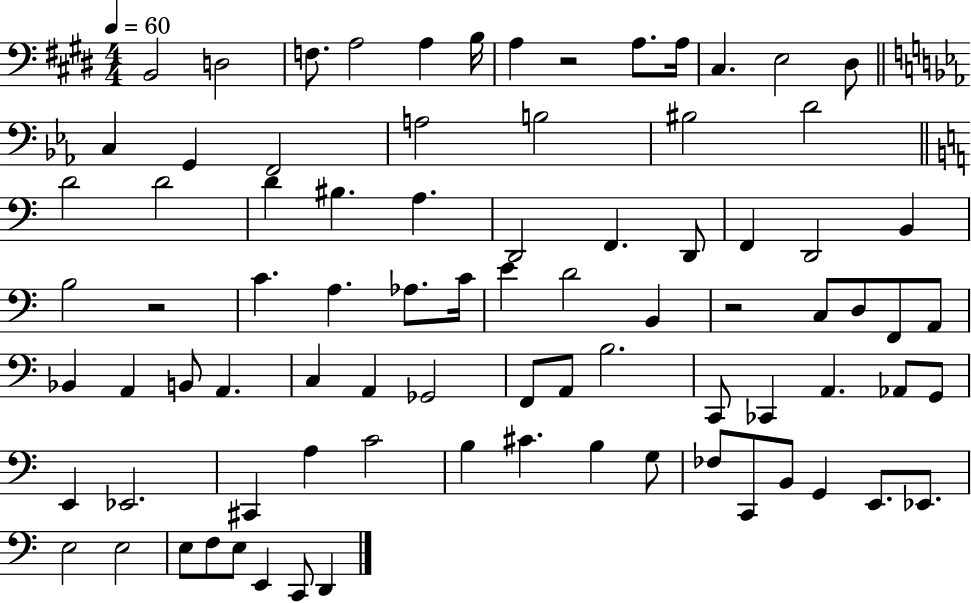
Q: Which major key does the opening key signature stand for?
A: E major